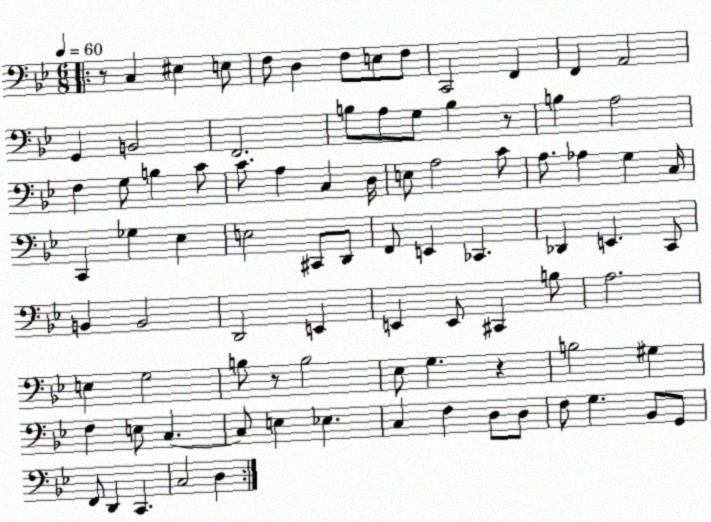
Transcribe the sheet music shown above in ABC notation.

X:1
T:
M:6/8
L:1/8
Q:1/4=60
K:Bb clef=bass
|: z C,2 ^E,2 =E, | F, D,2 F, =E, F, | C,,4 F,,2 | F,,2 A,,4 |
G,,2 =B,,4 | F,,6 | =B, A, G, =B,2 z | =B,2 A,4 |
F,2 G, =B,2 C | C3/2 A,2 C,2 D,/2 | =E, A,4 C | A,3/2 _A,2 G,2 C,/2 |
C,,2 _G,2 E,2 | =E,4 ^C,, D,, | F,, =E,,2 _C,,3 | _D,,2 =E,,3 C,, |
=B,,2 =B,,4 | D,,4 =E,,2 | =E,,2 =E,, ^C,,2 =B, | A,6 |
=E,2 G,4 | =B, z =B,4 | E, G,3 z2 | =B,4 ^G,2 |
F,2 =E, C,3- | C, =E,2 _E,3 | C,2 F,2 D, D, | F, G,3 B,, G,, |
F,, D,,2 C,,3 | C,4 D,2 :|